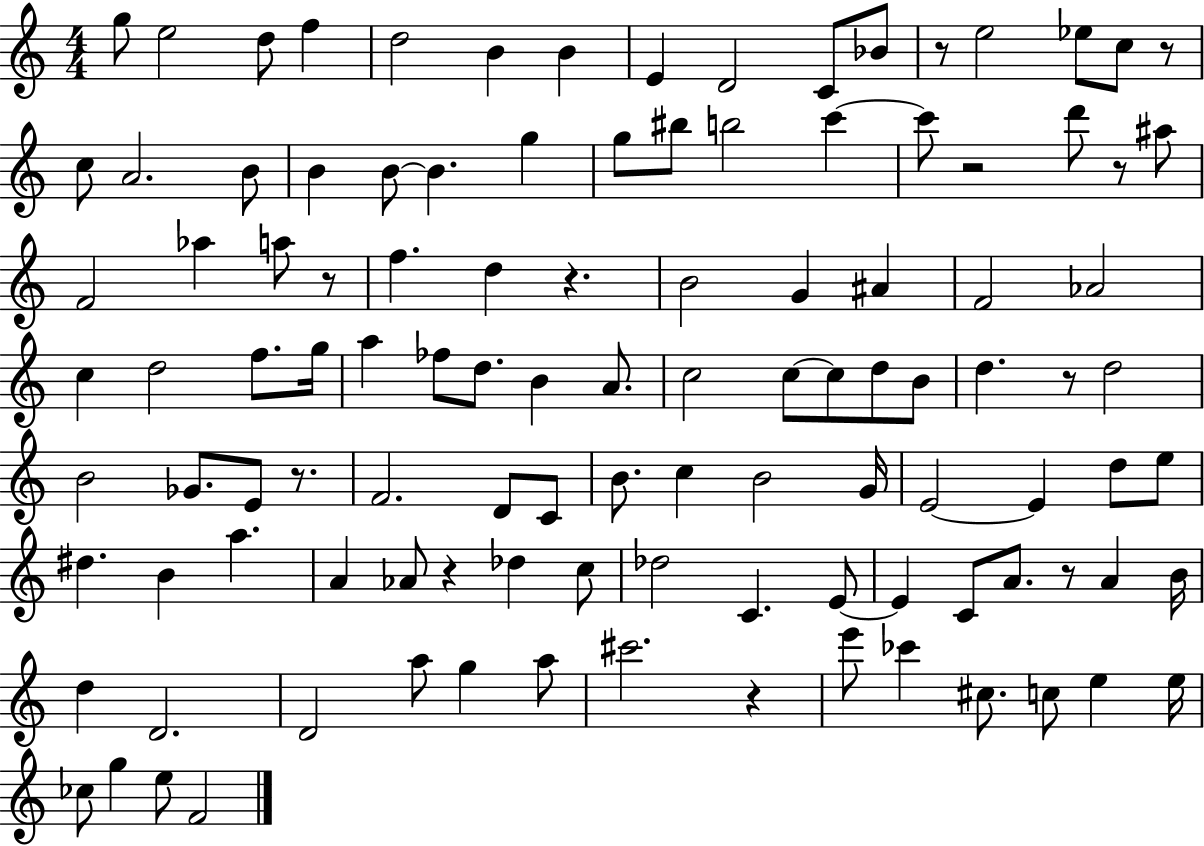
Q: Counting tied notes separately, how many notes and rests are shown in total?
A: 111